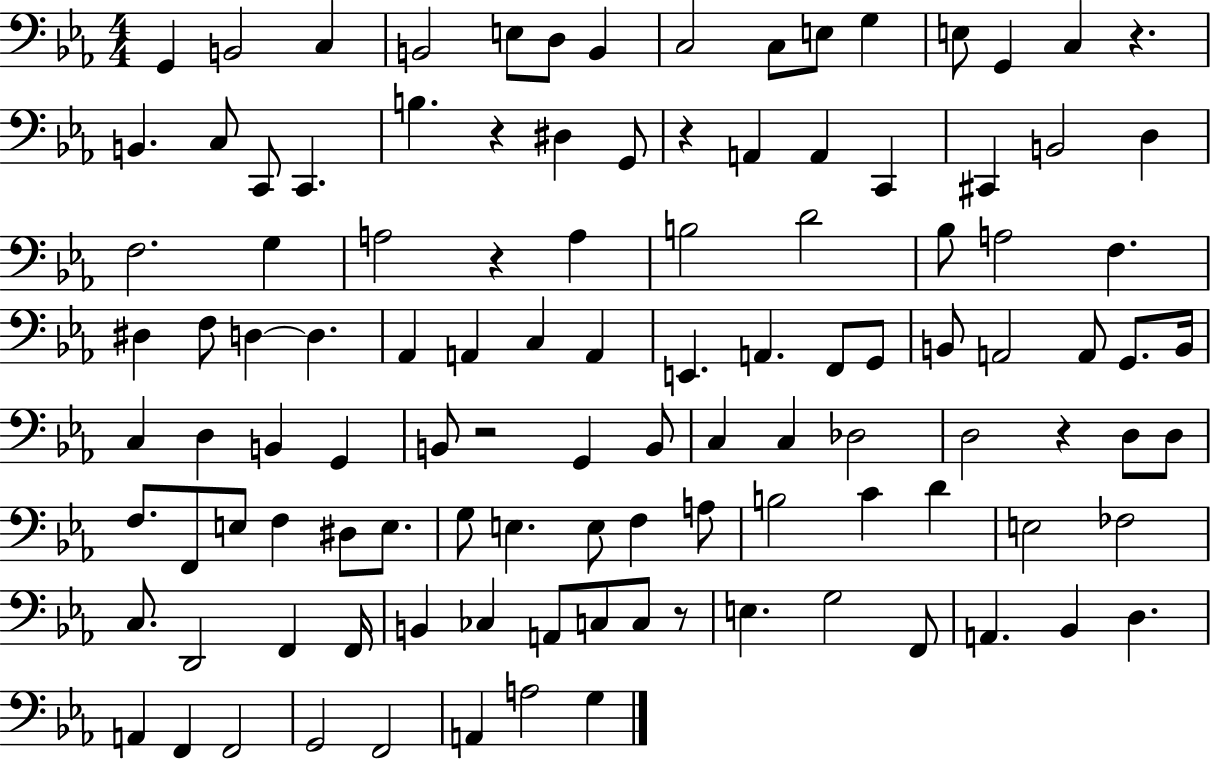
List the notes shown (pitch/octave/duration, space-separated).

G2/q B2/h C3/q B2/h E3/e D3/e B2/q C3/h C3/e E3/e G3/q E3/e G2/q C3/q R/q. B2/q. C3/e C2/e C2/q. B3/q. R/q D#3/q G2/e R/q A2/q A2/q C2/q C#2/q B2/h D3/q F3/h. G3/q A3/h R/q A3/q B3/h D4/h Bb3/e A3/h F3/q. D#3/q F3/e D3/q D3/q. Ab2/q A2/q C3/q A2/q E2/q. A2/q. F2/e G2/e B2/e A2/h A2/e G2/e. B2/s C3/q D3/q B2/q G2/q B2/e R/h G2/q B2/e C3/q C3/q Db3/h D3/h R/q D3/e D3/e F3/e. F2/e E3/e F3/q D#3/e E3/e. G3/e E3/q. E3/e F3/q A3/e B3/h C4/q D4/q E3/h Fb3/h C3/e. D2/h F2/q F2/s B2/q Cb3/q A2/e C3/e C3/e R/e E3/q. G3/h F2/e A2/q. Bb2/q D3/q. A2/q F2/q F2/h G2/h F2/h A2/q A3/h G3/q